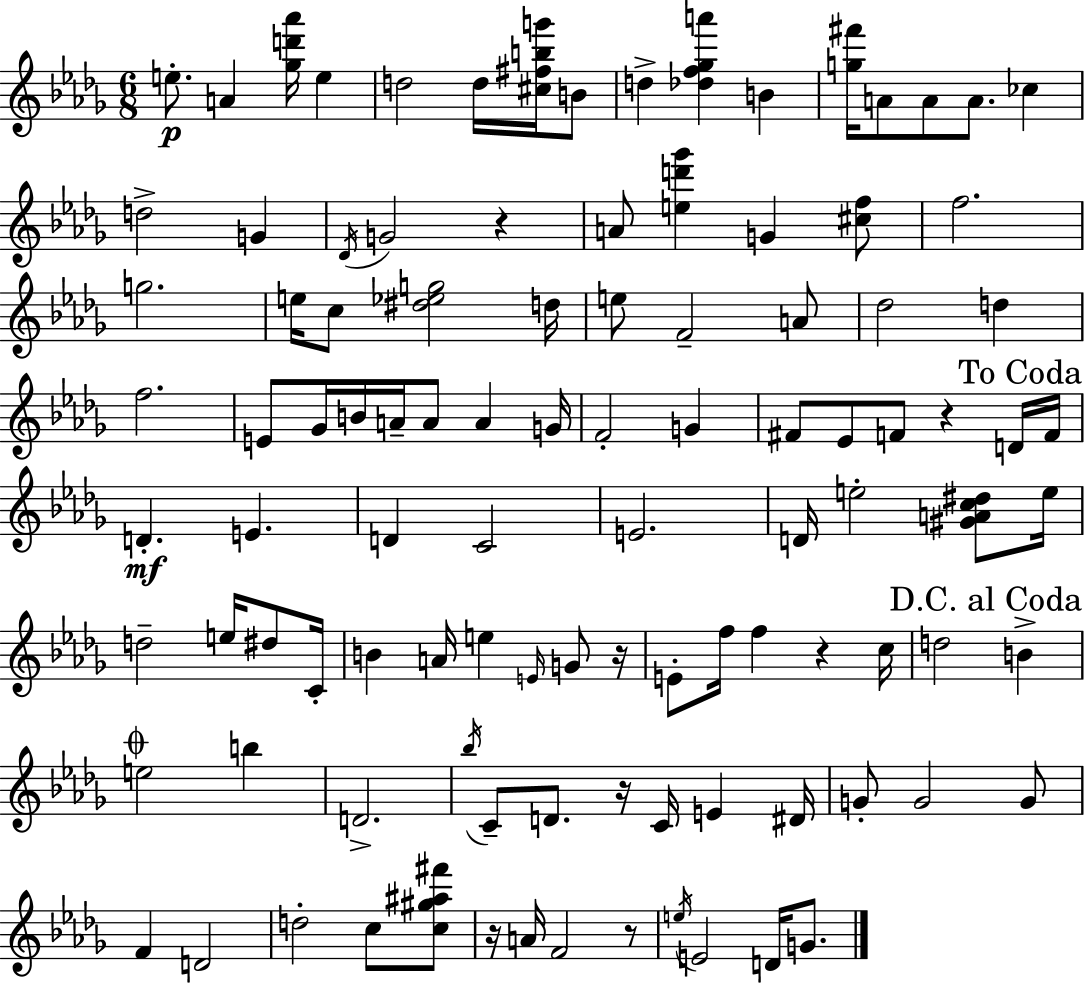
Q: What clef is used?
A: treble